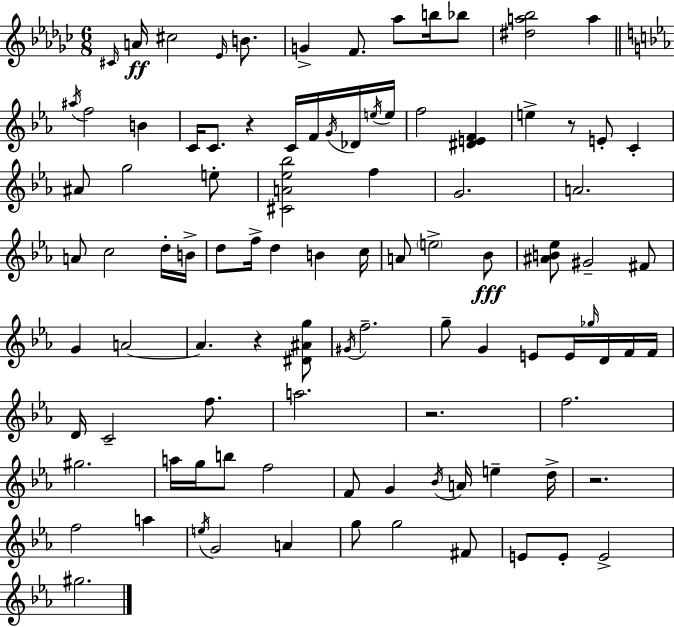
X:1
T:
M:6/8
L:1/8
K:Ebm
{^C/2} !ff!=A/2 ^c4 {E/2} =B3/2 | !accent!=G2 F3/2 a =b/2 _b | [^d=ab]4 =a2 ||
K:Eb
{/^a/2} f4 =B2 | C/2 C3/2 z2 C/2 F/2 {/G/2} _D/2 {/=e/2} =e/2 | f4 [^D=EF]2 | !accent!=e2 z .=E .C2 |
^A g4 .=e | [^C=Aeb]4 f2 | G6 | =A6 |
=A c4 .d/2 !accent!=B/2 | d !accent!f/2 d2 =B2 c/2 | =A !accent!=e4 !fff!B | [^A=Be] !tenuto!^G4 ^F |
G2 =A4- | =A3 z2 [^D^Ag] | {/^G/2} !tenuto!f6 | !tenuto!g G2 =E =E/2 {_g/2} D/2 F/2 F/2 |
D/2 !tenuto!C4 f3/2 | =a6 | z6 | f6 |
^g6 | =a/2 g/2 =b f4 | F G2 {/B/2} =A/2 !tenuto!=e2 !accent!d/2 | z6 |
f4 =a2 | {/=e/2} G4 =A2 | g g4 ^F | =E .=E !accent!=E4 |
^g6 |]